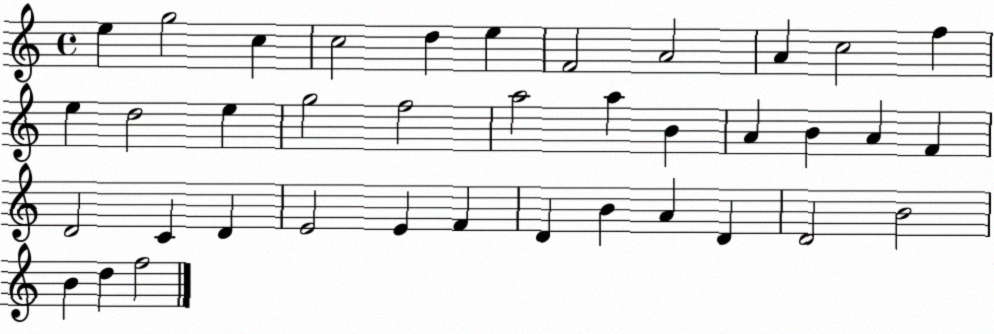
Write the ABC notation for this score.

X:1
T:
M:C
L:1/8
K:C
e2 g4 c2 | c4 d2 e2 | F4 A4 | A2 c4 f2 |
e2 d4 e2 | g4 f4 | a4 a2 B2 | A2 B2 A2 F2 |
D4 C2 D2 | E4 E2 F2 | D2 B2 A2 D2 | D4 B4 |
B2 d2 f4 |]